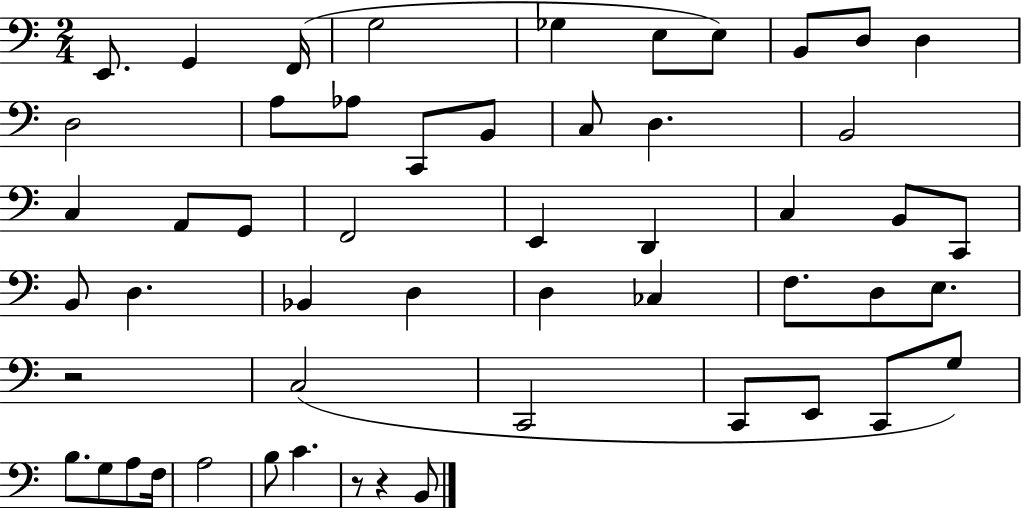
E2/e. G2/q F2/s G3/h Gb3/q E3/e E3/e B2/e D3/e D3/q D3/h A3/e Ab3/e C2/e B2/e C3/e D3/q. B2/h C3/q A2/e G2/e F2/h E2/q D2/q C3/q B2/e C2/e B2/e D3/q. Bb2/q D3/q D3/q Cb3/q F3/e. D3/e E3/e. R/h C3/h C2/h C2/e E2/e C2/e G3/e B3/e. G3/e A3/e F3/s A3/h B3/e C4/q. R/e R/q B2/e